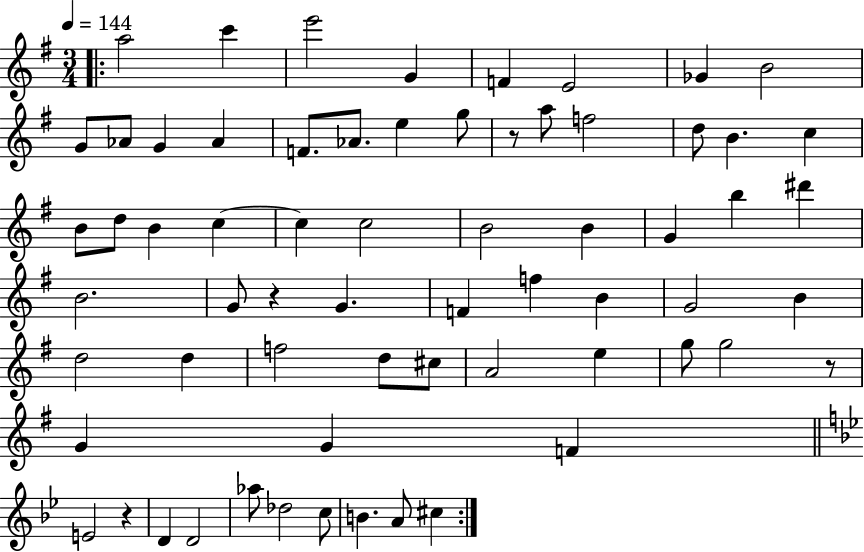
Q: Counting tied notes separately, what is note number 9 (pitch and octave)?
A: G4